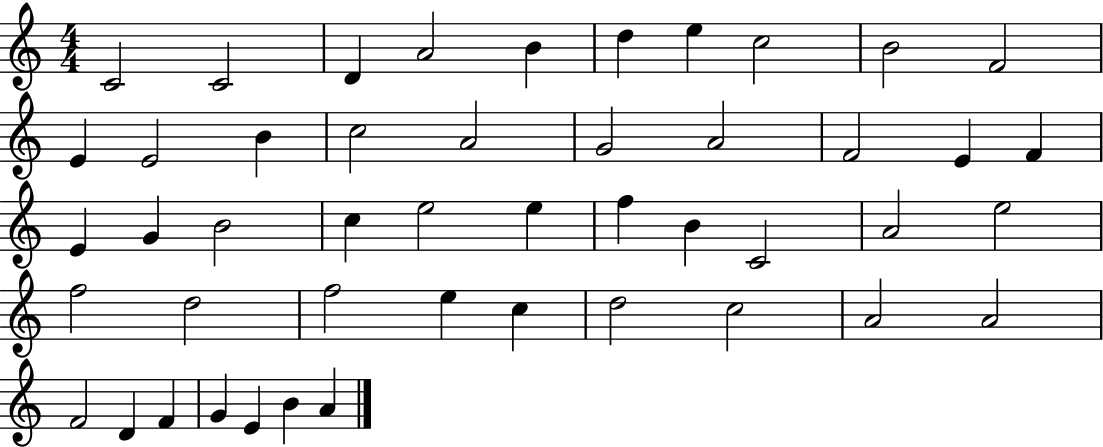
{
  \clef treble
  \numericTimeSignature
  \time 4/4
  \key c \major
  c'2 c'2 | d'4 a'2 b'4 | d''4 e''4 c''2 | b'2 f'2 | \break e'4 e'2 b'4 | c''2 a'2 | g'2 a'2 | f'2 e'4 f'4 | \break e'4 g'4 b'2 | c''4 e''2 e''4 | f''4 b'4 c'2 | a'2 e''2 | \break f''2 d''2 | f''2 e''4 c''4 | d''2 c''2 | a'2 a'2 | \break f'2 d'4 f'4 | g'4 e'4 b'4 a'4 | \bar "|."
}